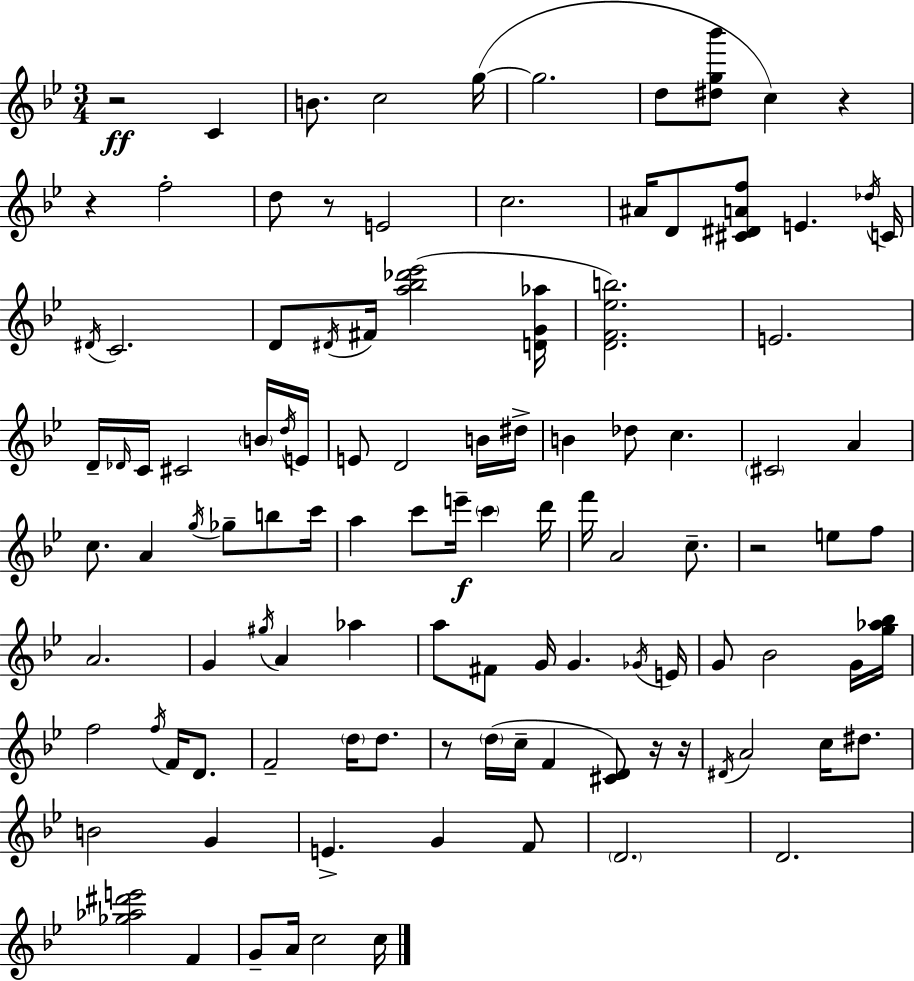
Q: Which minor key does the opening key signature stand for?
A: G minor